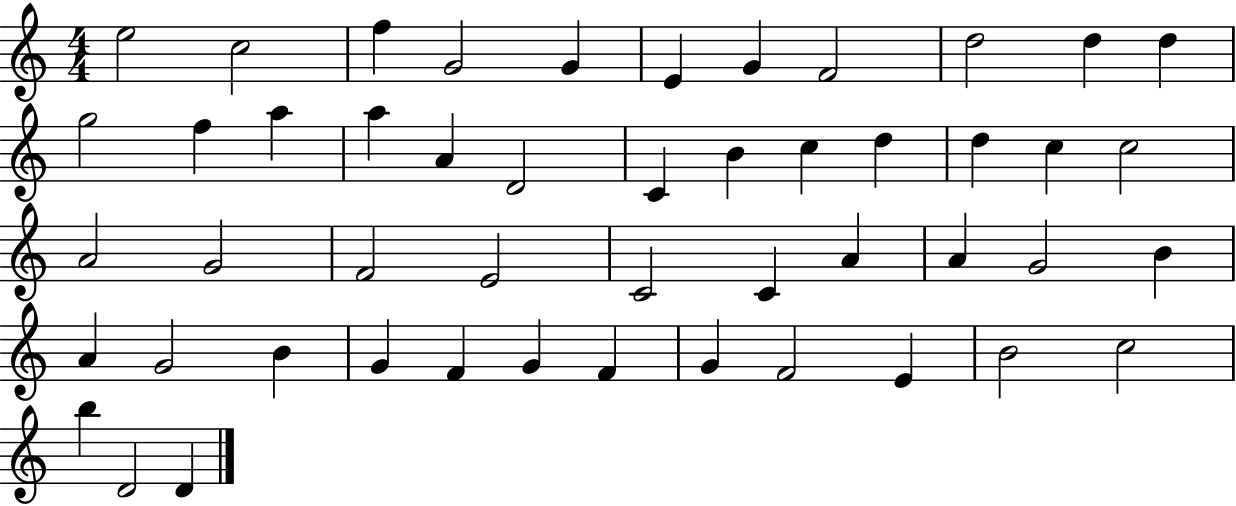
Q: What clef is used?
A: treble